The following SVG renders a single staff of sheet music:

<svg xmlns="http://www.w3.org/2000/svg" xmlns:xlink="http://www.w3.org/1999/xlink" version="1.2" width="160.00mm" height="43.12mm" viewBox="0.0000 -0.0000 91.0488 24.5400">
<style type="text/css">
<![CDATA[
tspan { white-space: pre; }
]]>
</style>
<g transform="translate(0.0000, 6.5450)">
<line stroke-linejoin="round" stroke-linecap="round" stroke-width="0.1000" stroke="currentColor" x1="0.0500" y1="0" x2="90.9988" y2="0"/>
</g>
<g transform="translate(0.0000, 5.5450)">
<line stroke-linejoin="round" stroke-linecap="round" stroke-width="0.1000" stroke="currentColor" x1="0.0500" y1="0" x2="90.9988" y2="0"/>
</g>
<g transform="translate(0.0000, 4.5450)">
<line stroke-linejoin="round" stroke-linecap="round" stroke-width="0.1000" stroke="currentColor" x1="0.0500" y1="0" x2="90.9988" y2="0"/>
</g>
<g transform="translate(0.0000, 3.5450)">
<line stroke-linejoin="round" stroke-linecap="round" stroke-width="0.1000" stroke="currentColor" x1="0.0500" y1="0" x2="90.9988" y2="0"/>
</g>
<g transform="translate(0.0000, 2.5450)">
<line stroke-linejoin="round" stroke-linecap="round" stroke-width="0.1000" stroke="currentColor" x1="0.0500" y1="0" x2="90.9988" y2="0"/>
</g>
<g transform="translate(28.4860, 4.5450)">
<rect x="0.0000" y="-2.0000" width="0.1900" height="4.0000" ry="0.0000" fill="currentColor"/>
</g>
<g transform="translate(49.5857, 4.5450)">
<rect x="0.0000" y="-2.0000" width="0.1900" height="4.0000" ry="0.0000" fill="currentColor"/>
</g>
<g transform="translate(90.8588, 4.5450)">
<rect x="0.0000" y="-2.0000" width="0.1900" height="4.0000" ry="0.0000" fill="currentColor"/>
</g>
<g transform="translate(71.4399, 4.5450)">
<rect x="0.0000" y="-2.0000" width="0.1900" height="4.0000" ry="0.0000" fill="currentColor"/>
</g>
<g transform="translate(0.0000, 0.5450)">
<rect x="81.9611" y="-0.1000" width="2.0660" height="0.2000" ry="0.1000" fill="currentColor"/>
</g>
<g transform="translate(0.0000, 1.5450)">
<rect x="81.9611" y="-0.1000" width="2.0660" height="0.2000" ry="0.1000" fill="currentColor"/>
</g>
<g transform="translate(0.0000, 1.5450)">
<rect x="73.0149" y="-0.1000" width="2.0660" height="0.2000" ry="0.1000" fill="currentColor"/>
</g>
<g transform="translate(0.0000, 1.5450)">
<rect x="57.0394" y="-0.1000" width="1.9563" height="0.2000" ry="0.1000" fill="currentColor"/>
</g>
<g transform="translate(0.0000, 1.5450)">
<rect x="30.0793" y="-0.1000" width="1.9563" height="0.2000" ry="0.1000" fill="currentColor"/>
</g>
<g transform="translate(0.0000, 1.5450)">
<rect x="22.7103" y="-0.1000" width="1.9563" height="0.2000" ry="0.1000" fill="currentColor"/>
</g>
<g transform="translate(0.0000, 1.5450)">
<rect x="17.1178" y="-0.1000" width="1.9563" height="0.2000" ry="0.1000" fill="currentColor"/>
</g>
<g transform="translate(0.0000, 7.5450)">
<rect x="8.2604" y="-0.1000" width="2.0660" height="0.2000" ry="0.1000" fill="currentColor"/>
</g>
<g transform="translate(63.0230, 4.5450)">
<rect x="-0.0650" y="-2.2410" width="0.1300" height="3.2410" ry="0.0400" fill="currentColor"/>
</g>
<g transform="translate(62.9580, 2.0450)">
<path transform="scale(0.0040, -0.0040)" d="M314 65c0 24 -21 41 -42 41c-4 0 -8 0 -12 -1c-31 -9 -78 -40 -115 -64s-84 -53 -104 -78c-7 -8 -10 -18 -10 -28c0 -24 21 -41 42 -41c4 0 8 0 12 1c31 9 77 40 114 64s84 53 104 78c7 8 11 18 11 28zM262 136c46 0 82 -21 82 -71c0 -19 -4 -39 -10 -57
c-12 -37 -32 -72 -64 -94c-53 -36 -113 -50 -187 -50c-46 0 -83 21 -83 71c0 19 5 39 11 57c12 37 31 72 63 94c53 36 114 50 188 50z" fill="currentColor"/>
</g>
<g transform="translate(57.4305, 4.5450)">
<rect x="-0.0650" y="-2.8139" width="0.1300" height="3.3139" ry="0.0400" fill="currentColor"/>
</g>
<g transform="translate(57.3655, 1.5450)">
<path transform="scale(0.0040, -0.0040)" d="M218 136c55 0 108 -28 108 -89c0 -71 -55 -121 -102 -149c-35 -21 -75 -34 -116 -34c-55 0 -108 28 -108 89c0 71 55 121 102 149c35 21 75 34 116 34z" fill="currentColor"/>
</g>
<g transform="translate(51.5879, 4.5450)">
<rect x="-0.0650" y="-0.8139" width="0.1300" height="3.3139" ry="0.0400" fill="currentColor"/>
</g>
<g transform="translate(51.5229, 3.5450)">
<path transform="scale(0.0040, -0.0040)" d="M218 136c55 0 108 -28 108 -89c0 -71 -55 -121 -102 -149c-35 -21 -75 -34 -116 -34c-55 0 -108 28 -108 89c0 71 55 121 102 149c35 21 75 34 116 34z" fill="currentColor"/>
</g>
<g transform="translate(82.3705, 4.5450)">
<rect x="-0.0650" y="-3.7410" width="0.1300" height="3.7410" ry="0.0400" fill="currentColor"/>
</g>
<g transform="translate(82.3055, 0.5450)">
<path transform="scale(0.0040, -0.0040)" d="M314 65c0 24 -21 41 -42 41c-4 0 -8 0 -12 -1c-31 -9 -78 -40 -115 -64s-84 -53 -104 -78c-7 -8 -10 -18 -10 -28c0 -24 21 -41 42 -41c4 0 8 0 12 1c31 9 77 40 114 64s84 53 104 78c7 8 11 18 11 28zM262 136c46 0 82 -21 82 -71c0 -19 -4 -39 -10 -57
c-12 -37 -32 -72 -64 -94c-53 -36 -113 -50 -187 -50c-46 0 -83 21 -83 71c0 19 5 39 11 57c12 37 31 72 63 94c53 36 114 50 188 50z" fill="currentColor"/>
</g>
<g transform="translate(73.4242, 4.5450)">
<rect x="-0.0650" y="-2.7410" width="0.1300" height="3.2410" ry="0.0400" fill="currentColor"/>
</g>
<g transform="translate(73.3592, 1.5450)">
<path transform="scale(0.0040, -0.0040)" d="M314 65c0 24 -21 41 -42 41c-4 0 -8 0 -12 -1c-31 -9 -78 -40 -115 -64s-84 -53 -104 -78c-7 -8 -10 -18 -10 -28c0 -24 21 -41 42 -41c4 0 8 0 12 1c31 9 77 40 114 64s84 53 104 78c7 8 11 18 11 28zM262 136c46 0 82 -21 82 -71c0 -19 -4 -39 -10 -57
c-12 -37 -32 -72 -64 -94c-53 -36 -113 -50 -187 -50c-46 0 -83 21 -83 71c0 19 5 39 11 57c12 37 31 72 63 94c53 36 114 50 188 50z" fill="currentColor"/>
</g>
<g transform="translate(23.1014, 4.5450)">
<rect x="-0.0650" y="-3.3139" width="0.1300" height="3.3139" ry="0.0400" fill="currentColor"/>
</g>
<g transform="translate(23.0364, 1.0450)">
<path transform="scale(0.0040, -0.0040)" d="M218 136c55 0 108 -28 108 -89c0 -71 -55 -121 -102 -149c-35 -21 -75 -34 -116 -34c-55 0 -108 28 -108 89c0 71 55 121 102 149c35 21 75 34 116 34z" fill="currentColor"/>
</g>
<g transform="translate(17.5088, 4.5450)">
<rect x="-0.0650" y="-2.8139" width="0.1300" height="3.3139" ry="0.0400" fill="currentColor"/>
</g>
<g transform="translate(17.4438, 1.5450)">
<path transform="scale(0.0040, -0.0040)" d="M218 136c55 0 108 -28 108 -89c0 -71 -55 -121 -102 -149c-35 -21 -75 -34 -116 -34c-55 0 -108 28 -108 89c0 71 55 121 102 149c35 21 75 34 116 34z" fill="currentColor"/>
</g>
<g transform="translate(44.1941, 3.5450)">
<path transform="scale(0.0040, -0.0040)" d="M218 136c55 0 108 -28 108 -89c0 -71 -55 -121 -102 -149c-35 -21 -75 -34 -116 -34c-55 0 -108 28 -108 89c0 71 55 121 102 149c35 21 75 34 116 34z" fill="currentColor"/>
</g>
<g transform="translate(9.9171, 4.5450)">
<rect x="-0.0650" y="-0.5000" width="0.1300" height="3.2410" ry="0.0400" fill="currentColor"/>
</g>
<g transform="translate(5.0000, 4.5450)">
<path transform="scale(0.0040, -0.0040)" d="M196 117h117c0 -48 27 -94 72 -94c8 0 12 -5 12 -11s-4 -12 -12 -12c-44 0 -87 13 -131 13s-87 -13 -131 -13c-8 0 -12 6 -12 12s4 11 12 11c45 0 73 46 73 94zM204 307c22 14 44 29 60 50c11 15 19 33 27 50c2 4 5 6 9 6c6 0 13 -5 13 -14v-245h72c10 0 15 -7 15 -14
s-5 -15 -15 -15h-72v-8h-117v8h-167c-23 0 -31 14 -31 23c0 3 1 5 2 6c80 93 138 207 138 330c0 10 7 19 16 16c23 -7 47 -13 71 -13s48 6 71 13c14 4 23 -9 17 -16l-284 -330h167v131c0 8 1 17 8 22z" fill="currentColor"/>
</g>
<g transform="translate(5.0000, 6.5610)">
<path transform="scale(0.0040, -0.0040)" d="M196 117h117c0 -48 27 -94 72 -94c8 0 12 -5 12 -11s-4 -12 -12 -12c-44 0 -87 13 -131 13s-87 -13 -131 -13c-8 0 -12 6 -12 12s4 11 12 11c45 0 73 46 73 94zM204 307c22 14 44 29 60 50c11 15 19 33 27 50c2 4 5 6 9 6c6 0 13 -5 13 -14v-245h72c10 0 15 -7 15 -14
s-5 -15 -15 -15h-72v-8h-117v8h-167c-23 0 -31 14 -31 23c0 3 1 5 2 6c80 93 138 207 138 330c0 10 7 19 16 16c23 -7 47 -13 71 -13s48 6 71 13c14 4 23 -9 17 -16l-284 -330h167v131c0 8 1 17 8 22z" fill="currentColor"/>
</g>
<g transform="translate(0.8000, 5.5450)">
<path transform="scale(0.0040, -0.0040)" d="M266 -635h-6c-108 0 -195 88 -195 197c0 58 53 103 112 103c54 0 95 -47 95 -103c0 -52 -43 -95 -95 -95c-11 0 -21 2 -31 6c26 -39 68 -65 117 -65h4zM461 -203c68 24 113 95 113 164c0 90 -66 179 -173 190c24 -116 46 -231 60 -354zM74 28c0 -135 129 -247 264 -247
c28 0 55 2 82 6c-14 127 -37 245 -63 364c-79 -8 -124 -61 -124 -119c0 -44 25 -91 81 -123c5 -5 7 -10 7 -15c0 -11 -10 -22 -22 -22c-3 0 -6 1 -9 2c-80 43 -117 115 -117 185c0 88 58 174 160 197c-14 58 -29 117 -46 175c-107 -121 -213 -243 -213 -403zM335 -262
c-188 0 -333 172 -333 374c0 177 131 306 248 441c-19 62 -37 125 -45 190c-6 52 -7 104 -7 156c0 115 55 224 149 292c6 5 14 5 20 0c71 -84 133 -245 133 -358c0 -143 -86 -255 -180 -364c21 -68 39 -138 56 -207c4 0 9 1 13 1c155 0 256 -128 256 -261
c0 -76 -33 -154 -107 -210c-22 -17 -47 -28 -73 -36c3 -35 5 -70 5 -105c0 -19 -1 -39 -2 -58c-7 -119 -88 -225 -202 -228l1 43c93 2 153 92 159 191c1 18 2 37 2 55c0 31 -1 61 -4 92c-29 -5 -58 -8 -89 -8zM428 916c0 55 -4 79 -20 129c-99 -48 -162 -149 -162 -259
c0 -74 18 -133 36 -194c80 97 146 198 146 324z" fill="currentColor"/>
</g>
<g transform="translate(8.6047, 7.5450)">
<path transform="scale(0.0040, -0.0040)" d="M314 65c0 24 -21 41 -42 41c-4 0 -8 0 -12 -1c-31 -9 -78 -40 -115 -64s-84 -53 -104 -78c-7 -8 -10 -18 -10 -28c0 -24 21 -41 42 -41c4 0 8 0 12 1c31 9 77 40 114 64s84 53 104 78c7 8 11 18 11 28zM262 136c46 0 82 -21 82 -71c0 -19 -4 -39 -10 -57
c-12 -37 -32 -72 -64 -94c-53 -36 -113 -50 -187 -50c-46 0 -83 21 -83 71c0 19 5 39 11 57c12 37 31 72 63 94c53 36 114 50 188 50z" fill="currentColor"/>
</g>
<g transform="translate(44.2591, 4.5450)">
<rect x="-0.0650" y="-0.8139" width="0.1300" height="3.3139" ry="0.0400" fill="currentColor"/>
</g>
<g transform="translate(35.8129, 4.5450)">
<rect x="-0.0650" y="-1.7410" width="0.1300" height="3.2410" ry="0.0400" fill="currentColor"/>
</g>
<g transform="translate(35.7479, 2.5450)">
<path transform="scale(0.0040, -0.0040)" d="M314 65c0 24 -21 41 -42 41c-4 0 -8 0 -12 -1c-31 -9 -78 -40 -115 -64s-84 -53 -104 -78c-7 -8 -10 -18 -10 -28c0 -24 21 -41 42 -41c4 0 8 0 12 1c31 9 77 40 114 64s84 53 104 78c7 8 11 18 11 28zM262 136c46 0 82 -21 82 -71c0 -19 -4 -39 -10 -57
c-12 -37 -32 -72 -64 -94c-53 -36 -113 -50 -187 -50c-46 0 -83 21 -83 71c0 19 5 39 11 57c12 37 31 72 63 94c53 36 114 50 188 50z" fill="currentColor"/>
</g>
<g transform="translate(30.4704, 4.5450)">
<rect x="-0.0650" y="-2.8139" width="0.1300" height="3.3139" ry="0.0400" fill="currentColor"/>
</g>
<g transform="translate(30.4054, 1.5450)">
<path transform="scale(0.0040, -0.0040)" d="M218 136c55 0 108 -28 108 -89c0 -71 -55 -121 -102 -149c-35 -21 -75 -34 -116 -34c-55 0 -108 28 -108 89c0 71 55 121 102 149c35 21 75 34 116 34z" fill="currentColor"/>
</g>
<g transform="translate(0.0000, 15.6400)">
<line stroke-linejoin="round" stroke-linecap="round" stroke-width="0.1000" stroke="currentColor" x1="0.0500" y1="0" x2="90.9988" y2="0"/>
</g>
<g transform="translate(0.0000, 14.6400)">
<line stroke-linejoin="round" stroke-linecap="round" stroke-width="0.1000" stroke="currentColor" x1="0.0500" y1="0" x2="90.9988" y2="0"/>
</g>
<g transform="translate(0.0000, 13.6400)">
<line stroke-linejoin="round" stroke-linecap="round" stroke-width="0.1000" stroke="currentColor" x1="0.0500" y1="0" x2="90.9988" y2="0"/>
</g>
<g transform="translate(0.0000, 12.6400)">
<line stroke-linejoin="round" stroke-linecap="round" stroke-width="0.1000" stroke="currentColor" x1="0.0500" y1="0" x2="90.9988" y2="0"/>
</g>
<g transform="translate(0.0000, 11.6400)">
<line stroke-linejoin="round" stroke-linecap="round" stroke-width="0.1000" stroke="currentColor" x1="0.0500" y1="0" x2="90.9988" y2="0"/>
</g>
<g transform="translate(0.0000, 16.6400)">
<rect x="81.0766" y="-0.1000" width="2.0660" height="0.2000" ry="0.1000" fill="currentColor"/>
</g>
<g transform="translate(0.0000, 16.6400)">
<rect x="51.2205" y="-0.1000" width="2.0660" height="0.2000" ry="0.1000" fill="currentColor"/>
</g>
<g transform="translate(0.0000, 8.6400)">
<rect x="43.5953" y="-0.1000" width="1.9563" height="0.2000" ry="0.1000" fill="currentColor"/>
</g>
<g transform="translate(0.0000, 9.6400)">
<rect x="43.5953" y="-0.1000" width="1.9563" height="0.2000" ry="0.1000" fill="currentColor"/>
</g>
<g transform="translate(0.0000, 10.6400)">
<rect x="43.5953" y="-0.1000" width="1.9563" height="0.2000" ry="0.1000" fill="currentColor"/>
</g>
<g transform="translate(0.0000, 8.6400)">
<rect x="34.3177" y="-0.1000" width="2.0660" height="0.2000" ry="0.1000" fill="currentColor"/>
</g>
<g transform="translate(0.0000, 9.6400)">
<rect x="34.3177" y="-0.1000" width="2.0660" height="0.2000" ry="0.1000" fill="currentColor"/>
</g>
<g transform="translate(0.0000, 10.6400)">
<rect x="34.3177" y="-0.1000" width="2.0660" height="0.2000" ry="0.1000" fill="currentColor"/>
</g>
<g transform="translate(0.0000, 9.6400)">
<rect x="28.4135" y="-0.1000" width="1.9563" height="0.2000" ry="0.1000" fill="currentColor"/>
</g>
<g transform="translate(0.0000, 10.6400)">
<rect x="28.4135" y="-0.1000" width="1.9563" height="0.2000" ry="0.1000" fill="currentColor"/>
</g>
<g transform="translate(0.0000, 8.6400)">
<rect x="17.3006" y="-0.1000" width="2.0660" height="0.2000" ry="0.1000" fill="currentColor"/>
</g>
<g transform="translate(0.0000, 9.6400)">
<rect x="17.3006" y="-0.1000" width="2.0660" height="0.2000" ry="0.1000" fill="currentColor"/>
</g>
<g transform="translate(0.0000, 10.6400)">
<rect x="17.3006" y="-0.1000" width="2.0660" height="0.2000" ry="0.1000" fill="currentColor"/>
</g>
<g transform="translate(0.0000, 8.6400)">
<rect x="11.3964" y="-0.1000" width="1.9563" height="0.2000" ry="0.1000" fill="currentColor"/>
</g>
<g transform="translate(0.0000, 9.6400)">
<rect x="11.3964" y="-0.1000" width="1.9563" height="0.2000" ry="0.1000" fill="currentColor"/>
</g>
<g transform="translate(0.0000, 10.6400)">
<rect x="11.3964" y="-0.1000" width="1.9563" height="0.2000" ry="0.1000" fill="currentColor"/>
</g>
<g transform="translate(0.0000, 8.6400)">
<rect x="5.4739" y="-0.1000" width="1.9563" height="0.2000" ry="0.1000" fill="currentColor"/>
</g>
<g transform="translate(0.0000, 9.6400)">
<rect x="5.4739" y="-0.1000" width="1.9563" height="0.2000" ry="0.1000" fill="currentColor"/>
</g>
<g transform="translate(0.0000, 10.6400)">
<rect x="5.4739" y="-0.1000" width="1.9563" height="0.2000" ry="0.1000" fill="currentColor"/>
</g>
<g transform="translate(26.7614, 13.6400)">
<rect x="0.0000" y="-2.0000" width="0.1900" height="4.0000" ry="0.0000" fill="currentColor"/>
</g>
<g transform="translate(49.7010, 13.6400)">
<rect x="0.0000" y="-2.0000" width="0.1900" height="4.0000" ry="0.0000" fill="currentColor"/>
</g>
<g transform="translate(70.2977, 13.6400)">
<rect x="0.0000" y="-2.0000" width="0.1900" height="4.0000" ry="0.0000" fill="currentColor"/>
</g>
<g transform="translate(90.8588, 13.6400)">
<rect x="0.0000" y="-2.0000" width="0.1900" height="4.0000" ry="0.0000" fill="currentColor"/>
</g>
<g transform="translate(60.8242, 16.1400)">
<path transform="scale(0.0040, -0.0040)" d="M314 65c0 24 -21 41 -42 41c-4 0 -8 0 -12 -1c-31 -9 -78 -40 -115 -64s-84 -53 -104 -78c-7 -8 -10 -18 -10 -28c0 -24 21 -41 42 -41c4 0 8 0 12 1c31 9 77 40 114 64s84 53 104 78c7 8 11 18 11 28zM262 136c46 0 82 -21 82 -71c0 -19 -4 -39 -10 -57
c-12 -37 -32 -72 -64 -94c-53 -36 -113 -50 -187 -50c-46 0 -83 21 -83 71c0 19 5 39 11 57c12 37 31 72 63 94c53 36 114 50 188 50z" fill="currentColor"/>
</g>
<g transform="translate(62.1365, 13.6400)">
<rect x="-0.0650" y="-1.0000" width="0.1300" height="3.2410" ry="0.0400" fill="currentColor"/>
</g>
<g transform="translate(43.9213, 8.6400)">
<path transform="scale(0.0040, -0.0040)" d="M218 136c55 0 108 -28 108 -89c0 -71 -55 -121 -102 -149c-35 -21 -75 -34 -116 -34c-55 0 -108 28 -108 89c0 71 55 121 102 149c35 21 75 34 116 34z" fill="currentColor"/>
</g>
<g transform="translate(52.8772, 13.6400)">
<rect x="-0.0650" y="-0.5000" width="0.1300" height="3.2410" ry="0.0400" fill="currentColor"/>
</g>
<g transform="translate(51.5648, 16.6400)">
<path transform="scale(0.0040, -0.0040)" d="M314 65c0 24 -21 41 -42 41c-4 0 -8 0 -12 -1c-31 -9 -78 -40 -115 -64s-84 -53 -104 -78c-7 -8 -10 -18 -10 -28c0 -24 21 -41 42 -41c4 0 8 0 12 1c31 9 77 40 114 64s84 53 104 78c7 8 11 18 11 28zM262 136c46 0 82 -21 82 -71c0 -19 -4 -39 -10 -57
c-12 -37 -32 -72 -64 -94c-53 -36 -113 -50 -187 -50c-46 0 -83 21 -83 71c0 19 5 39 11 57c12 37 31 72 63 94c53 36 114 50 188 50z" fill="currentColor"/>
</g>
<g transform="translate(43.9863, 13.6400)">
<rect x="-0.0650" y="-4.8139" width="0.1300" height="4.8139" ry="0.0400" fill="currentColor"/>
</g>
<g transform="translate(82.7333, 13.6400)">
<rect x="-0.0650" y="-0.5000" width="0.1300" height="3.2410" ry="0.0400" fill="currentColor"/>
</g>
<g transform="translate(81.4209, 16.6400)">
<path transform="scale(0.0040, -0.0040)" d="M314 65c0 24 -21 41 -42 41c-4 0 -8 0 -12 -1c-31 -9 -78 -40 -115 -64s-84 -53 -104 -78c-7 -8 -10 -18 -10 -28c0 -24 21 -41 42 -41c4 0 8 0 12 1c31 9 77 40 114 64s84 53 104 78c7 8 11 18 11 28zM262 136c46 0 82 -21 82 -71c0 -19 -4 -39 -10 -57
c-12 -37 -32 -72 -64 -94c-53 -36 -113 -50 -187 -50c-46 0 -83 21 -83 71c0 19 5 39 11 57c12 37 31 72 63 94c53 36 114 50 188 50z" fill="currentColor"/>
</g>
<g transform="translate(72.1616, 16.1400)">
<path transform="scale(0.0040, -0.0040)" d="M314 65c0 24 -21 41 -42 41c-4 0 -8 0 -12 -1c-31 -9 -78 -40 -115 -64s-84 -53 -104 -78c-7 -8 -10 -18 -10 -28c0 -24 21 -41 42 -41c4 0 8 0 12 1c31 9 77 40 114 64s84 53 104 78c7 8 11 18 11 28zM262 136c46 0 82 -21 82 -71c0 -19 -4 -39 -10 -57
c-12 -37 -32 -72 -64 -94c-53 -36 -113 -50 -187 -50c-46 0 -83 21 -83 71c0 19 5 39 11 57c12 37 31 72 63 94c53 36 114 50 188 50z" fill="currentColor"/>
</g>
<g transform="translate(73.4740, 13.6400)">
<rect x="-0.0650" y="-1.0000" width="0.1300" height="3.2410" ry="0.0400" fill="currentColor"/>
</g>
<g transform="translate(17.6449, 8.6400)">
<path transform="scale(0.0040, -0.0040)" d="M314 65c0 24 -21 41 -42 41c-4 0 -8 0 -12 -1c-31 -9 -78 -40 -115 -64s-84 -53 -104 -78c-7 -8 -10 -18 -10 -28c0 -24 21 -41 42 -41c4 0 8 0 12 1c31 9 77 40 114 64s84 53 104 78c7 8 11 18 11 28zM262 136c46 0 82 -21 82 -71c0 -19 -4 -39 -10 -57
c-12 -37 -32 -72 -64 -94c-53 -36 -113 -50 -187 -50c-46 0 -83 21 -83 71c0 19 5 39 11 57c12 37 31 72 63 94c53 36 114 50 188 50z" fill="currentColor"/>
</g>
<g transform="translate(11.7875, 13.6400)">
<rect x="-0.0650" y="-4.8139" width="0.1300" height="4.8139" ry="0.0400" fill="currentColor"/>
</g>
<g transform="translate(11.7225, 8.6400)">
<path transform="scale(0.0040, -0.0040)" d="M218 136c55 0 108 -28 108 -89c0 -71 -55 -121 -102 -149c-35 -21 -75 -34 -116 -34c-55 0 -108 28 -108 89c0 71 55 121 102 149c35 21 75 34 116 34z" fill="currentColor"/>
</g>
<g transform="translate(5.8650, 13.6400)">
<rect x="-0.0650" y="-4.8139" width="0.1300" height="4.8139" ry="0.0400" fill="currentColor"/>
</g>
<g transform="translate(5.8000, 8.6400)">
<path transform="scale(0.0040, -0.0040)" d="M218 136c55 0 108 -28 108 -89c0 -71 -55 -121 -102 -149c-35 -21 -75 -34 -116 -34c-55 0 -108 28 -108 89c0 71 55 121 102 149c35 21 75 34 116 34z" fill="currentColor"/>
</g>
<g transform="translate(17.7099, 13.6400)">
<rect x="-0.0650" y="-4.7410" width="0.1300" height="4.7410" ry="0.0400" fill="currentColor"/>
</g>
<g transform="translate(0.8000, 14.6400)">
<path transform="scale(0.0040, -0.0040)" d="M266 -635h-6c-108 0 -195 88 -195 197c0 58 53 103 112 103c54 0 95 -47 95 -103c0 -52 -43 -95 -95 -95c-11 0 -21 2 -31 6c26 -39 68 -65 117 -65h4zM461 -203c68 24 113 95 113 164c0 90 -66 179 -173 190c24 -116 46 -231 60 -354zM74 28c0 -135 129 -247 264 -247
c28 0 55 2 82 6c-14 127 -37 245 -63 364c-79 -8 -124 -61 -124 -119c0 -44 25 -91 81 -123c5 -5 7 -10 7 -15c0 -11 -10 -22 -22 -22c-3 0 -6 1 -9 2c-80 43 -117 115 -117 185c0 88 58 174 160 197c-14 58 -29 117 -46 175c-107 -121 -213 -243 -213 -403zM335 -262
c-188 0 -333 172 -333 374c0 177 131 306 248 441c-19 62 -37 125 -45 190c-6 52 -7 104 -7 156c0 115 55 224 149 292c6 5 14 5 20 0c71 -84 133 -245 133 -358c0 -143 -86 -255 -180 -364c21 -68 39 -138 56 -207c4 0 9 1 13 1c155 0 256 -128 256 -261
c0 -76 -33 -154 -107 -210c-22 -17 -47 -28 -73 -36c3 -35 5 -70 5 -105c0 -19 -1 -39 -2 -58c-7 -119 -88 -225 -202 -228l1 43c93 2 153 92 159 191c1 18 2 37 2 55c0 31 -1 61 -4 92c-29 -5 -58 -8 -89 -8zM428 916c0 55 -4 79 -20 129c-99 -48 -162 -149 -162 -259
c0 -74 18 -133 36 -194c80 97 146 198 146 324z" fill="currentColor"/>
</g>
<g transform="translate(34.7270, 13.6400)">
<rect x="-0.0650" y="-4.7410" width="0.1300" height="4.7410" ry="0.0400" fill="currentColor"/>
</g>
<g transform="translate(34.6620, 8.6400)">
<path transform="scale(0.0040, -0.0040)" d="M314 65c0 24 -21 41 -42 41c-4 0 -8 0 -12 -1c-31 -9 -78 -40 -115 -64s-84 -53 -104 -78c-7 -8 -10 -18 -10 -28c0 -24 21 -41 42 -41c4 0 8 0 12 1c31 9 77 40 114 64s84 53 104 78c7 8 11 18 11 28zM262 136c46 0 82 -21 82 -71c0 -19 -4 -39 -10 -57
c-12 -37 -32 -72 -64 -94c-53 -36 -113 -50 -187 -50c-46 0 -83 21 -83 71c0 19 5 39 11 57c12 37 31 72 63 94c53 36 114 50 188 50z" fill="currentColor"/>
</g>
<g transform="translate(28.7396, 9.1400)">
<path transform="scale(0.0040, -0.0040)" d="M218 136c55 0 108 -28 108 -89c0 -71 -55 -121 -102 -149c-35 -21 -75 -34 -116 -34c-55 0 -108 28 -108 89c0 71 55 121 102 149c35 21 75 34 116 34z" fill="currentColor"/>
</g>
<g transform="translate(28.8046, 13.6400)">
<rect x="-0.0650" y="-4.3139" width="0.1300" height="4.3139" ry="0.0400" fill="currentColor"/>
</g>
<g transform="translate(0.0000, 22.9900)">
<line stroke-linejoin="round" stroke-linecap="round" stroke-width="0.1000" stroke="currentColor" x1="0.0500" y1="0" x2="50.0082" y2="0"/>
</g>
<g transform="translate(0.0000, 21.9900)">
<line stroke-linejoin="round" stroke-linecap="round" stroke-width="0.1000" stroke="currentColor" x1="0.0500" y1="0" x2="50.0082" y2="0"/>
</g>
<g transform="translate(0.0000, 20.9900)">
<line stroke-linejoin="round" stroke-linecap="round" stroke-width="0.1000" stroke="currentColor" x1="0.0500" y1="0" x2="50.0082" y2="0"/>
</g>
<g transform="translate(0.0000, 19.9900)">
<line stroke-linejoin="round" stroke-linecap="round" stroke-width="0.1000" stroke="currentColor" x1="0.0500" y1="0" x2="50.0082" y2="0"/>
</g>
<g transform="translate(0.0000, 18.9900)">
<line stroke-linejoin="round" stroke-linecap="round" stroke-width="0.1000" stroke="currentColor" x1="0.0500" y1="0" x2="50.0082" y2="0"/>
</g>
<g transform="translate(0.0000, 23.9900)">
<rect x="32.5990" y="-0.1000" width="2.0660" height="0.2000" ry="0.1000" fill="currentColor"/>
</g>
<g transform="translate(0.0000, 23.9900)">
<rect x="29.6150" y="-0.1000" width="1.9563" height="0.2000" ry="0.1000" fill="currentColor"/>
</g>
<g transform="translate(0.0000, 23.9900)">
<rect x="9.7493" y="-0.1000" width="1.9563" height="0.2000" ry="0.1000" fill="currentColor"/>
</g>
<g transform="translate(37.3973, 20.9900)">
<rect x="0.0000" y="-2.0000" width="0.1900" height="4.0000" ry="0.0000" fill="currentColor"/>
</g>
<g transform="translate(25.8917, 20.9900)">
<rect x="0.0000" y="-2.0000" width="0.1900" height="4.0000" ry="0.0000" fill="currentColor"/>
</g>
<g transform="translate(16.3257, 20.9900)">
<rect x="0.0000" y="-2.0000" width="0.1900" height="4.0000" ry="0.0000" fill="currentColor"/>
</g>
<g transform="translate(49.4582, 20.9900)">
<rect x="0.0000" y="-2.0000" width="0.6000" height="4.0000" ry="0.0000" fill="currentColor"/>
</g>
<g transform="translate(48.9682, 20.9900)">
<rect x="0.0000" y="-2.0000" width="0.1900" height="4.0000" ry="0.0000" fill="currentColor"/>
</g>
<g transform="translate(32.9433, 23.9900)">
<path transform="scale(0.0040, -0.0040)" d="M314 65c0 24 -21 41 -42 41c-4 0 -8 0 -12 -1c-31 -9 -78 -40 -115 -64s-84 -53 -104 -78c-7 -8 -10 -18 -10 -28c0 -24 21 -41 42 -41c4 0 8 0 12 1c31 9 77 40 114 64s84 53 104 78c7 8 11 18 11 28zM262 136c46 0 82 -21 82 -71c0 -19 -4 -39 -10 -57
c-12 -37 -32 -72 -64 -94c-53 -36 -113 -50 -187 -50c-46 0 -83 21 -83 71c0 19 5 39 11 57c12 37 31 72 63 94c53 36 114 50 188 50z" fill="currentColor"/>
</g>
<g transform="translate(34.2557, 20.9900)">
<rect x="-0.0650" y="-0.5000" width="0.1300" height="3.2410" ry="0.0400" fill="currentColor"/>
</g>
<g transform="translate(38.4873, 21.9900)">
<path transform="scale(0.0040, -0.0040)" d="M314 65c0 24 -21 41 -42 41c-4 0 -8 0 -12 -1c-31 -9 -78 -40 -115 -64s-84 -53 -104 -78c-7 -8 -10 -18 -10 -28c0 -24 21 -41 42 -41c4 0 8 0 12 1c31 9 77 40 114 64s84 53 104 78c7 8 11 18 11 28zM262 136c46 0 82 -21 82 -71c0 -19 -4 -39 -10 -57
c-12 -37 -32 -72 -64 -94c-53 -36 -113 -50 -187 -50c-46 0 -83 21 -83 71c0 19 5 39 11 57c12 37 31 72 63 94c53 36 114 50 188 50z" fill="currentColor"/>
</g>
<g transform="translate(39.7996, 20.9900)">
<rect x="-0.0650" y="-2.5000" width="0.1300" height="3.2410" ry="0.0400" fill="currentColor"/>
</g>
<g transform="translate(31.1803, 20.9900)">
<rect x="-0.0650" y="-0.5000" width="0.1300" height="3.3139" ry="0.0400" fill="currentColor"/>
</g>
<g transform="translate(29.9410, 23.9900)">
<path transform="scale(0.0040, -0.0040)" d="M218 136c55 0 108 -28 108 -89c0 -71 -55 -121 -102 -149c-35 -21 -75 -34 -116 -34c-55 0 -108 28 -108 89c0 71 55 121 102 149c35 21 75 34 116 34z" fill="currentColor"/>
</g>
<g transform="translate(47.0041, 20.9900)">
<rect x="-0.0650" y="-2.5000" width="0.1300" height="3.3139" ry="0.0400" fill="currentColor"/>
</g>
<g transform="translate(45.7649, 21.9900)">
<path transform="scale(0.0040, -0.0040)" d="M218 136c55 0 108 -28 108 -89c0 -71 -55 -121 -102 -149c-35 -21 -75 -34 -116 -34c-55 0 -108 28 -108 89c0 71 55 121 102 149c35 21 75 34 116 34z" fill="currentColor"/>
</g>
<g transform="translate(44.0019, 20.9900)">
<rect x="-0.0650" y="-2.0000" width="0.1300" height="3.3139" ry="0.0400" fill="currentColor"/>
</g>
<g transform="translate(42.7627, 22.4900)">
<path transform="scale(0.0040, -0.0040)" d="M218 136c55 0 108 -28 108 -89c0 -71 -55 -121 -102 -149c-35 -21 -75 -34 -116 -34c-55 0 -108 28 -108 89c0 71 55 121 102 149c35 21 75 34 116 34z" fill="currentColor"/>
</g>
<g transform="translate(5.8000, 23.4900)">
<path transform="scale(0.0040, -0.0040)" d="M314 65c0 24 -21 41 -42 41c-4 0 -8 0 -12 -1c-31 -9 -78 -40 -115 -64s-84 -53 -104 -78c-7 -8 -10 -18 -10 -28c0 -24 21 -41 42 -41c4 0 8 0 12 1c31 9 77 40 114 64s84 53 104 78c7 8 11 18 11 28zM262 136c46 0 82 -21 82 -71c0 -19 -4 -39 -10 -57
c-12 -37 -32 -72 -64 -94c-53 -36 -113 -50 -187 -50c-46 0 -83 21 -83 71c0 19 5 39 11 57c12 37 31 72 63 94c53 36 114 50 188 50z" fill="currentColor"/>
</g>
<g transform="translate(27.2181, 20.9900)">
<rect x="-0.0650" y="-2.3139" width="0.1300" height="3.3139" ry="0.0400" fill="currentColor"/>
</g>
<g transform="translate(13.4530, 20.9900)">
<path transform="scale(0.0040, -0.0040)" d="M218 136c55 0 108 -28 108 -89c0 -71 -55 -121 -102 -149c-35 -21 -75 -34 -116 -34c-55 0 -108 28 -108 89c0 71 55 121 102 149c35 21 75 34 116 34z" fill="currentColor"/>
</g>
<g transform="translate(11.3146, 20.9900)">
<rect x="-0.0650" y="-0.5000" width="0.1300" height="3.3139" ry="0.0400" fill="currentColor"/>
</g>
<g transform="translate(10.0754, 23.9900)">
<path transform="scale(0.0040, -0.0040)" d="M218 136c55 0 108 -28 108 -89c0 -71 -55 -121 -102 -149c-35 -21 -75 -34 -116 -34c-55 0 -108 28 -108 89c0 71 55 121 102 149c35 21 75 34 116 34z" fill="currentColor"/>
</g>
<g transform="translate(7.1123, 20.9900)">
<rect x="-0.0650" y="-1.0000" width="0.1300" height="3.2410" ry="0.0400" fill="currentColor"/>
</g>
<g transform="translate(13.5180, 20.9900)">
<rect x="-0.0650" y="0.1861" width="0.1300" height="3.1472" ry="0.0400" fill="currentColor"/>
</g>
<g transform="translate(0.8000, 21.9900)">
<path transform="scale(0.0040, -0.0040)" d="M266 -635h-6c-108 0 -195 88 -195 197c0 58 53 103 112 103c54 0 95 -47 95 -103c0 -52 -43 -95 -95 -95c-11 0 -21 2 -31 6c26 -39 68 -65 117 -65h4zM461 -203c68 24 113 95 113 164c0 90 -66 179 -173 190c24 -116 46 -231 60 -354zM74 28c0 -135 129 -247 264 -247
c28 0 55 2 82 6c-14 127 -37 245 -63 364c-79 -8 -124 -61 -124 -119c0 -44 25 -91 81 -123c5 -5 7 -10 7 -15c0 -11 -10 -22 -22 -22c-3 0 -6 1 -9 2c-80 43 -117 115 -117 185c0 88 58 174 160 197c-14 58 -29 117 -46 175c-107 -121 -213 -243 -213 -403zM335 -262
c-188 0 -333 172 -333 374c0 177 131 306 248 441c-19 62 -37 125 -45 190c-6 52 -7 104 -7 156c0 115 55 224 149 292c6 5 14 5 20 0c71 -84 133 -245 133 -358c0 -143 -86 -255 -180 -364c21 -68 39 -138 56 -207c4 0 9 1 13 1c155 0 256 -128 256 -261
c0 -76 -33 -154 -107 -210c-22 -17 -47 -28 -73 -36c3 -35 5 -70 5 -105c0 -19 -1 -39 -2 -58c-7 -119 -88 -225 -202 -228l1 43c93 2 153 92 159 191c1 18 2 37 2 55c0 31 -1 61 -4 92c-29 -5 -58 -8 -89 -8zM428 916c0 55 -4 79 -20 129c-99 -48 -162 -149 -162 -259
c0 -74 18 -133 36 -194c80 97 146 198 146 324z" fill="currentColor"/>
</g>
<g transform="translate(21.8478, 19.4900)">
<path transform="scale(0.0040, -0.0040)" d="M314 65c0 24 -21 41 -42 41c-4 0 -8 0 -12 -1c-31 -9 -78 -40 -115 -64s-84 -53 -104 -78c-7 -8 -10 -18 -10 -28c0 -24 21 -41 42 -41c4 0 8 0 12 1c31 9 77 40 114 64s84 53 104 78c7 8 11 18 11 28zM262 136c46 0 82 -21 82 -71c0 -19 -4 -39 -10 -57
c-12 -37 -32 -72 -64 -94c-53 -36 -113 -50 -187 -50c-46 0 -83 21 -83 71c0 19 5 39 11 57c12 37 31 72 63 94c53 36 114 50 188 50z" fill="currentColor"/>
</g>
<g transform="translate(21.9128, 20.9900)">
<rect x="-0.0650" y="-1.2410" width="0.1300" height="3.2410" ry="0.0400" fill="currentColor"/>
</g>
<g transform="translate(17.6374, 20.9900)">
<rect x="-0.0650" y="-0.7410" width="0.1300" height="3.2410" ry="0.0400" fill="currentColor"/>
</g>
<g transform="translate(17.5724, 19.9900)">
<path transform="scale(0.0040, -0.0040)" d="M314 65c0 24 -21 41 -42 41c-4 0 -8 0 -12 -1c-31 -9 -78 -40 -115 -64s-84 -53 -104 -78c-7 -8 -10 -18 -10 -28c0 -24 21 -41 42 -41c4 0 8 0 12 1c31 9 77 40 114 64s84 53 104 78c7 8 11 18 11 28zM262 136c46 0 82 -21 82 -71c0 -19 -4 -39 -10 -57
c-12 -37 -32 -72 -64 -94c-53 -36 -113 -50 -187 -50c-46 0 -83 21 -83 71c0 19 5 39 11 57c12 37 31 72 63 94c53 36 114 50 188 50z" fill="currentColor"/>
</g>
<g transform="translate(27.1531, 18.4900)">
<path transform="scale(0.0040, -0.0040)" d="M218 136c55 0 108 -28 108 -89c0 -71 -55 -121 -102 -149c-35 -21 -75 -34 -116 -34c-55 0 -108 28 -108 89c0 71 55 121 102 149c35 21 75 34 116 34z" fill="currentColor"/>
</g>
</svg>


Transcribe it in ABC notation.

X:1
T:
M:4/4
L:1/8
K:C
C4 a2 b2 | a2 f4 d2 | d2 a2 g4 | a4 c'4 |
e'2 e'2 e'4 | d'2 e'4 e'2 | C4 D4 | D4 C4 |
D4 C2 B2 | d4 e4 | g2 C2 C4 | G4 F2 G2 |]